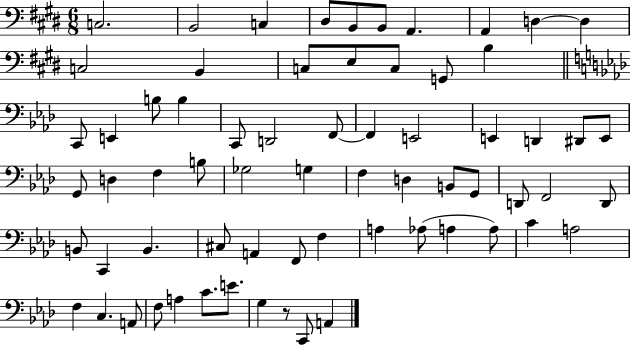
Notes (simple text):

C3/h. B2/h C3/q D#3/e B2/e B2/e A2/q. A2/q D3/q D3/q C3/h B2/q C3/e E3/e C3/e G2/e B3/q C2/e E2/q B3/e B3/q C2/e D2/h F2/e F2/q E2/h E2/q D2/q D#2/e E2/e G2/e D3/q F3/q B3/e Gb3/h G3/q F3/q D3/q B2/e G2/e D2/e F2/h D2/e B2/e C2/q B2/q. C#3/e A2/q F2/e F3/q A3/q Ab3/e A3/q A3/e C4/q A3/h F3/q C3/q. A2/e F3/e A3/q C4/e. E4/e. G3/q R/e C2/e A2/q